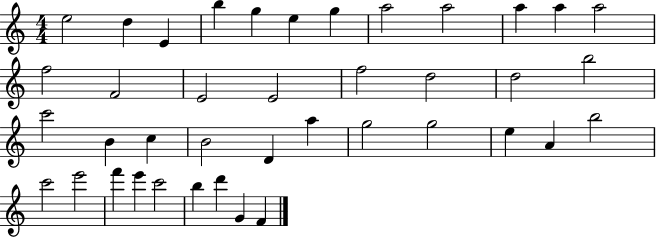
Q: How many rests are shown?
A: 0